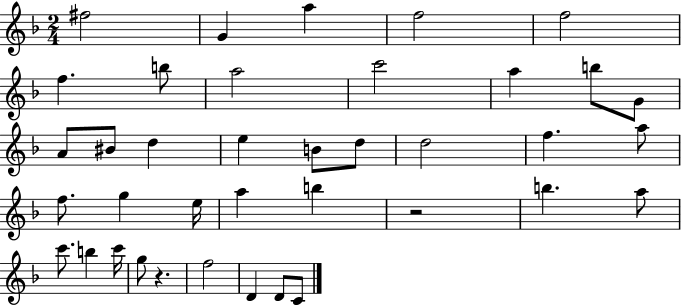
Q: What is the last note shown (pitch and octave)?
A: C4